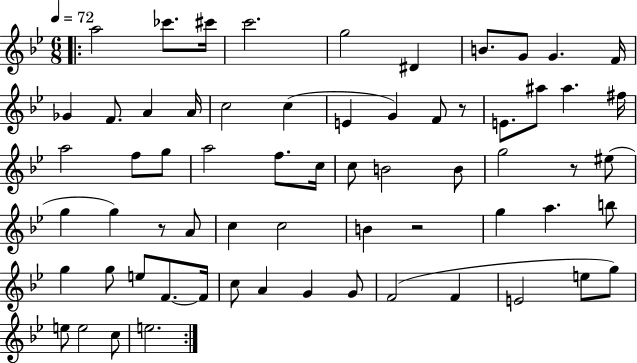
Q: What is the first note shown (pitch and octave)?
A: A5